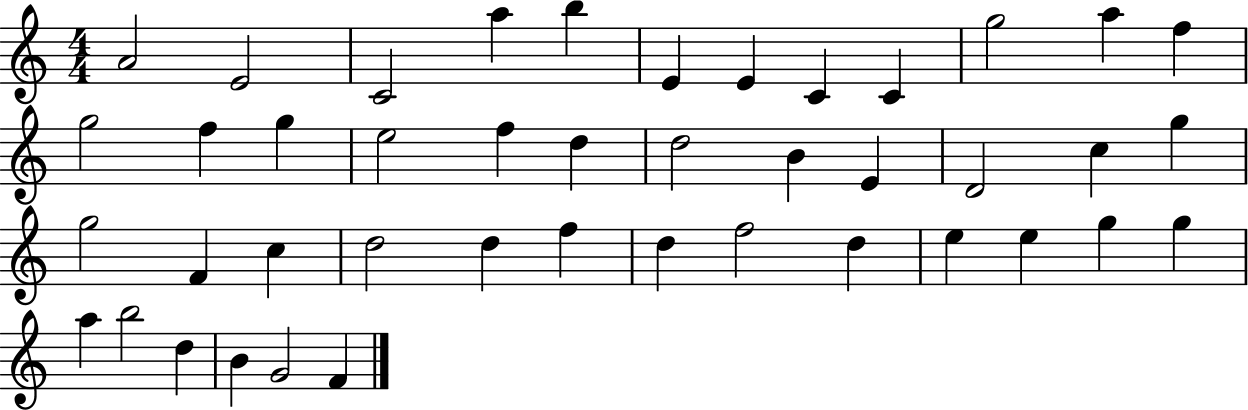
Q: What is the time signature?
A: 4/4